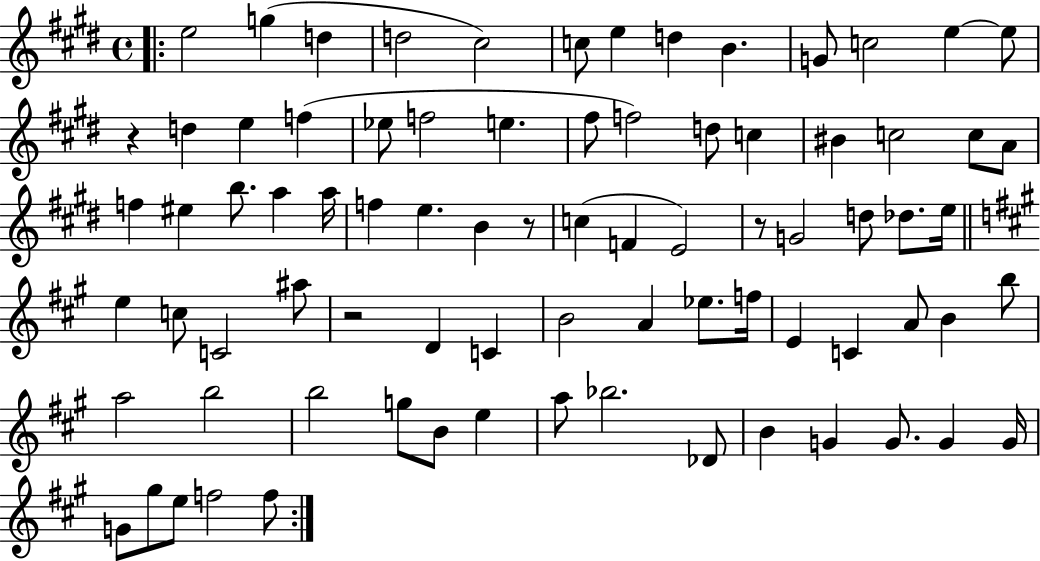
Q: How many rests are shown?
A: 4